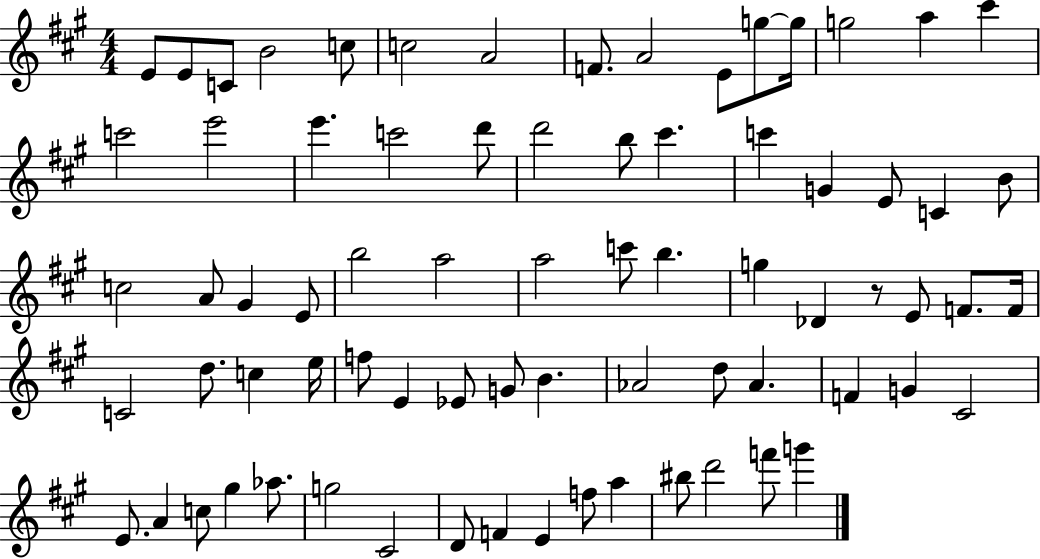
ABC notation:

X:1
T:
M:4/4
L:1/8
K:A
E E =C B4 =c | =c4 A4 | =F3/2 A4 E =g- =g/2 | =g4 a2 c'2 |
=c'4 e'4 | e'3 =c'4 d' | d'4 b c'3 | =c'2 =G2 E =C2 B |
=c4 A G2 E | b4 a4 | a4 =c' b3 | =g2 _D2 z E =F3/2 =F/2 |
=C4 d3/2 =c2 e/2 | =f E2 _E =G B3 | _A4 d _A3 | =F2 =G2 C4 |
E3/2 A2 =c g2 _a3/2 | =g4 C4 | D =F2 E2 =f a2 | ^b d'4 =f' =g'2 |]